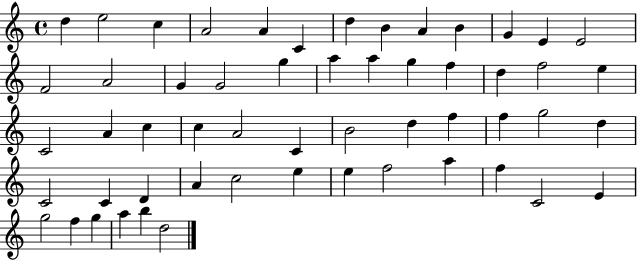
X:1
T:
M:C
L:1/8
K:C
d2 e4 c2 | A4 A2 C2 | d2 B2 A2 B2 | G2 E2 E4 |
F4 A4 | G2 G4 g2 | a2 a2 g2 f2 | d2 f4 e2 |
C4 A2 c2 | c2 A4 C2 | B4 d2 f2 | f2 g4 d2 |
C4 C2 D2 | A2 c4 e2 | e2 f4 a2 | f2 C4 E2 |
g4 f2 g2 | a2 b2 d4 |]